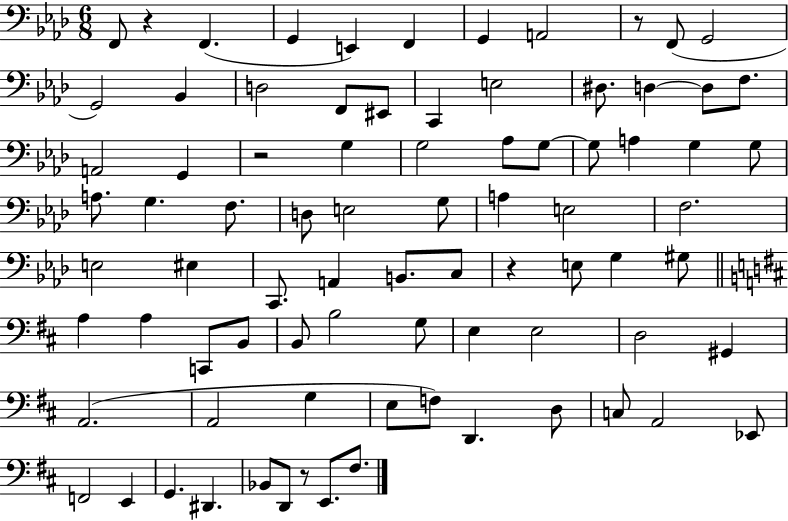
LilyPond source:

{
  \clef bass
  \numericTimeSignature
  \time 6/8
  \key aes \major
  f,8 r4 f,4.( | g,4 e,4) f,4 | g,4 a,2 | r8 f,8( g,2 | \break g,2) bes,4 | d2 f,8 eis,8 | c,4 e2 | dis8. d4~ d8 f8. | \break a,2 g,4 | r2 g4 | g2 aes8 g8~ | g8 a4 g4 g8 | \break a8. g4. f8. | d8 e2 g8 | a4 e2 | f2. | \break e2 eis4 | c,8. a,4 b,8. c8 | r4 e8 g4 gis8 | \bar "||" \break \key d \major a4 a4 c,8 b,8 | b,8 b2 g8 | e4 e2 | d2 gis,4 | \break a,2.( | a,2 g4 | e8 f8) d,4. d8 | c8 a,2 ees,8 | \break f,2 e,4 | g,4. dis,4. | bes,8 d,8 r8 e,8. fis8. | \bar "|."
}